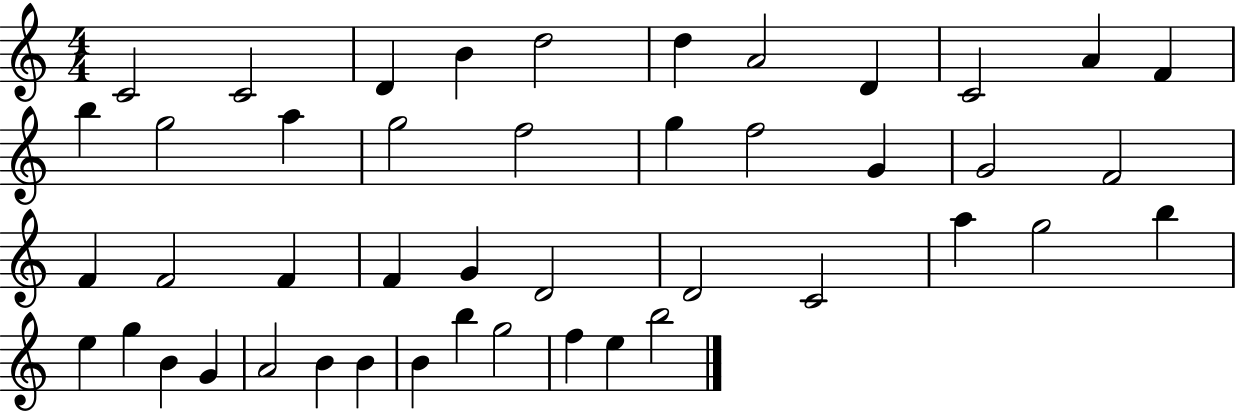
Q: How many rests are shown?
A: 0